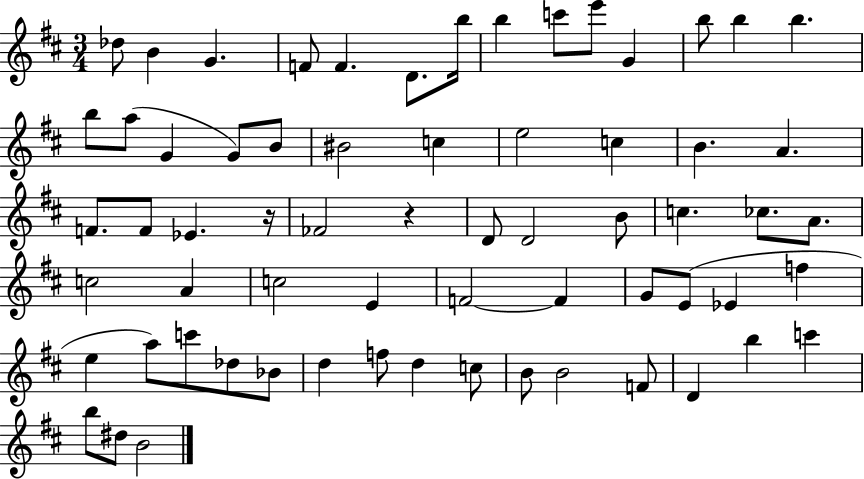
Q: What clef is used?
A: treble